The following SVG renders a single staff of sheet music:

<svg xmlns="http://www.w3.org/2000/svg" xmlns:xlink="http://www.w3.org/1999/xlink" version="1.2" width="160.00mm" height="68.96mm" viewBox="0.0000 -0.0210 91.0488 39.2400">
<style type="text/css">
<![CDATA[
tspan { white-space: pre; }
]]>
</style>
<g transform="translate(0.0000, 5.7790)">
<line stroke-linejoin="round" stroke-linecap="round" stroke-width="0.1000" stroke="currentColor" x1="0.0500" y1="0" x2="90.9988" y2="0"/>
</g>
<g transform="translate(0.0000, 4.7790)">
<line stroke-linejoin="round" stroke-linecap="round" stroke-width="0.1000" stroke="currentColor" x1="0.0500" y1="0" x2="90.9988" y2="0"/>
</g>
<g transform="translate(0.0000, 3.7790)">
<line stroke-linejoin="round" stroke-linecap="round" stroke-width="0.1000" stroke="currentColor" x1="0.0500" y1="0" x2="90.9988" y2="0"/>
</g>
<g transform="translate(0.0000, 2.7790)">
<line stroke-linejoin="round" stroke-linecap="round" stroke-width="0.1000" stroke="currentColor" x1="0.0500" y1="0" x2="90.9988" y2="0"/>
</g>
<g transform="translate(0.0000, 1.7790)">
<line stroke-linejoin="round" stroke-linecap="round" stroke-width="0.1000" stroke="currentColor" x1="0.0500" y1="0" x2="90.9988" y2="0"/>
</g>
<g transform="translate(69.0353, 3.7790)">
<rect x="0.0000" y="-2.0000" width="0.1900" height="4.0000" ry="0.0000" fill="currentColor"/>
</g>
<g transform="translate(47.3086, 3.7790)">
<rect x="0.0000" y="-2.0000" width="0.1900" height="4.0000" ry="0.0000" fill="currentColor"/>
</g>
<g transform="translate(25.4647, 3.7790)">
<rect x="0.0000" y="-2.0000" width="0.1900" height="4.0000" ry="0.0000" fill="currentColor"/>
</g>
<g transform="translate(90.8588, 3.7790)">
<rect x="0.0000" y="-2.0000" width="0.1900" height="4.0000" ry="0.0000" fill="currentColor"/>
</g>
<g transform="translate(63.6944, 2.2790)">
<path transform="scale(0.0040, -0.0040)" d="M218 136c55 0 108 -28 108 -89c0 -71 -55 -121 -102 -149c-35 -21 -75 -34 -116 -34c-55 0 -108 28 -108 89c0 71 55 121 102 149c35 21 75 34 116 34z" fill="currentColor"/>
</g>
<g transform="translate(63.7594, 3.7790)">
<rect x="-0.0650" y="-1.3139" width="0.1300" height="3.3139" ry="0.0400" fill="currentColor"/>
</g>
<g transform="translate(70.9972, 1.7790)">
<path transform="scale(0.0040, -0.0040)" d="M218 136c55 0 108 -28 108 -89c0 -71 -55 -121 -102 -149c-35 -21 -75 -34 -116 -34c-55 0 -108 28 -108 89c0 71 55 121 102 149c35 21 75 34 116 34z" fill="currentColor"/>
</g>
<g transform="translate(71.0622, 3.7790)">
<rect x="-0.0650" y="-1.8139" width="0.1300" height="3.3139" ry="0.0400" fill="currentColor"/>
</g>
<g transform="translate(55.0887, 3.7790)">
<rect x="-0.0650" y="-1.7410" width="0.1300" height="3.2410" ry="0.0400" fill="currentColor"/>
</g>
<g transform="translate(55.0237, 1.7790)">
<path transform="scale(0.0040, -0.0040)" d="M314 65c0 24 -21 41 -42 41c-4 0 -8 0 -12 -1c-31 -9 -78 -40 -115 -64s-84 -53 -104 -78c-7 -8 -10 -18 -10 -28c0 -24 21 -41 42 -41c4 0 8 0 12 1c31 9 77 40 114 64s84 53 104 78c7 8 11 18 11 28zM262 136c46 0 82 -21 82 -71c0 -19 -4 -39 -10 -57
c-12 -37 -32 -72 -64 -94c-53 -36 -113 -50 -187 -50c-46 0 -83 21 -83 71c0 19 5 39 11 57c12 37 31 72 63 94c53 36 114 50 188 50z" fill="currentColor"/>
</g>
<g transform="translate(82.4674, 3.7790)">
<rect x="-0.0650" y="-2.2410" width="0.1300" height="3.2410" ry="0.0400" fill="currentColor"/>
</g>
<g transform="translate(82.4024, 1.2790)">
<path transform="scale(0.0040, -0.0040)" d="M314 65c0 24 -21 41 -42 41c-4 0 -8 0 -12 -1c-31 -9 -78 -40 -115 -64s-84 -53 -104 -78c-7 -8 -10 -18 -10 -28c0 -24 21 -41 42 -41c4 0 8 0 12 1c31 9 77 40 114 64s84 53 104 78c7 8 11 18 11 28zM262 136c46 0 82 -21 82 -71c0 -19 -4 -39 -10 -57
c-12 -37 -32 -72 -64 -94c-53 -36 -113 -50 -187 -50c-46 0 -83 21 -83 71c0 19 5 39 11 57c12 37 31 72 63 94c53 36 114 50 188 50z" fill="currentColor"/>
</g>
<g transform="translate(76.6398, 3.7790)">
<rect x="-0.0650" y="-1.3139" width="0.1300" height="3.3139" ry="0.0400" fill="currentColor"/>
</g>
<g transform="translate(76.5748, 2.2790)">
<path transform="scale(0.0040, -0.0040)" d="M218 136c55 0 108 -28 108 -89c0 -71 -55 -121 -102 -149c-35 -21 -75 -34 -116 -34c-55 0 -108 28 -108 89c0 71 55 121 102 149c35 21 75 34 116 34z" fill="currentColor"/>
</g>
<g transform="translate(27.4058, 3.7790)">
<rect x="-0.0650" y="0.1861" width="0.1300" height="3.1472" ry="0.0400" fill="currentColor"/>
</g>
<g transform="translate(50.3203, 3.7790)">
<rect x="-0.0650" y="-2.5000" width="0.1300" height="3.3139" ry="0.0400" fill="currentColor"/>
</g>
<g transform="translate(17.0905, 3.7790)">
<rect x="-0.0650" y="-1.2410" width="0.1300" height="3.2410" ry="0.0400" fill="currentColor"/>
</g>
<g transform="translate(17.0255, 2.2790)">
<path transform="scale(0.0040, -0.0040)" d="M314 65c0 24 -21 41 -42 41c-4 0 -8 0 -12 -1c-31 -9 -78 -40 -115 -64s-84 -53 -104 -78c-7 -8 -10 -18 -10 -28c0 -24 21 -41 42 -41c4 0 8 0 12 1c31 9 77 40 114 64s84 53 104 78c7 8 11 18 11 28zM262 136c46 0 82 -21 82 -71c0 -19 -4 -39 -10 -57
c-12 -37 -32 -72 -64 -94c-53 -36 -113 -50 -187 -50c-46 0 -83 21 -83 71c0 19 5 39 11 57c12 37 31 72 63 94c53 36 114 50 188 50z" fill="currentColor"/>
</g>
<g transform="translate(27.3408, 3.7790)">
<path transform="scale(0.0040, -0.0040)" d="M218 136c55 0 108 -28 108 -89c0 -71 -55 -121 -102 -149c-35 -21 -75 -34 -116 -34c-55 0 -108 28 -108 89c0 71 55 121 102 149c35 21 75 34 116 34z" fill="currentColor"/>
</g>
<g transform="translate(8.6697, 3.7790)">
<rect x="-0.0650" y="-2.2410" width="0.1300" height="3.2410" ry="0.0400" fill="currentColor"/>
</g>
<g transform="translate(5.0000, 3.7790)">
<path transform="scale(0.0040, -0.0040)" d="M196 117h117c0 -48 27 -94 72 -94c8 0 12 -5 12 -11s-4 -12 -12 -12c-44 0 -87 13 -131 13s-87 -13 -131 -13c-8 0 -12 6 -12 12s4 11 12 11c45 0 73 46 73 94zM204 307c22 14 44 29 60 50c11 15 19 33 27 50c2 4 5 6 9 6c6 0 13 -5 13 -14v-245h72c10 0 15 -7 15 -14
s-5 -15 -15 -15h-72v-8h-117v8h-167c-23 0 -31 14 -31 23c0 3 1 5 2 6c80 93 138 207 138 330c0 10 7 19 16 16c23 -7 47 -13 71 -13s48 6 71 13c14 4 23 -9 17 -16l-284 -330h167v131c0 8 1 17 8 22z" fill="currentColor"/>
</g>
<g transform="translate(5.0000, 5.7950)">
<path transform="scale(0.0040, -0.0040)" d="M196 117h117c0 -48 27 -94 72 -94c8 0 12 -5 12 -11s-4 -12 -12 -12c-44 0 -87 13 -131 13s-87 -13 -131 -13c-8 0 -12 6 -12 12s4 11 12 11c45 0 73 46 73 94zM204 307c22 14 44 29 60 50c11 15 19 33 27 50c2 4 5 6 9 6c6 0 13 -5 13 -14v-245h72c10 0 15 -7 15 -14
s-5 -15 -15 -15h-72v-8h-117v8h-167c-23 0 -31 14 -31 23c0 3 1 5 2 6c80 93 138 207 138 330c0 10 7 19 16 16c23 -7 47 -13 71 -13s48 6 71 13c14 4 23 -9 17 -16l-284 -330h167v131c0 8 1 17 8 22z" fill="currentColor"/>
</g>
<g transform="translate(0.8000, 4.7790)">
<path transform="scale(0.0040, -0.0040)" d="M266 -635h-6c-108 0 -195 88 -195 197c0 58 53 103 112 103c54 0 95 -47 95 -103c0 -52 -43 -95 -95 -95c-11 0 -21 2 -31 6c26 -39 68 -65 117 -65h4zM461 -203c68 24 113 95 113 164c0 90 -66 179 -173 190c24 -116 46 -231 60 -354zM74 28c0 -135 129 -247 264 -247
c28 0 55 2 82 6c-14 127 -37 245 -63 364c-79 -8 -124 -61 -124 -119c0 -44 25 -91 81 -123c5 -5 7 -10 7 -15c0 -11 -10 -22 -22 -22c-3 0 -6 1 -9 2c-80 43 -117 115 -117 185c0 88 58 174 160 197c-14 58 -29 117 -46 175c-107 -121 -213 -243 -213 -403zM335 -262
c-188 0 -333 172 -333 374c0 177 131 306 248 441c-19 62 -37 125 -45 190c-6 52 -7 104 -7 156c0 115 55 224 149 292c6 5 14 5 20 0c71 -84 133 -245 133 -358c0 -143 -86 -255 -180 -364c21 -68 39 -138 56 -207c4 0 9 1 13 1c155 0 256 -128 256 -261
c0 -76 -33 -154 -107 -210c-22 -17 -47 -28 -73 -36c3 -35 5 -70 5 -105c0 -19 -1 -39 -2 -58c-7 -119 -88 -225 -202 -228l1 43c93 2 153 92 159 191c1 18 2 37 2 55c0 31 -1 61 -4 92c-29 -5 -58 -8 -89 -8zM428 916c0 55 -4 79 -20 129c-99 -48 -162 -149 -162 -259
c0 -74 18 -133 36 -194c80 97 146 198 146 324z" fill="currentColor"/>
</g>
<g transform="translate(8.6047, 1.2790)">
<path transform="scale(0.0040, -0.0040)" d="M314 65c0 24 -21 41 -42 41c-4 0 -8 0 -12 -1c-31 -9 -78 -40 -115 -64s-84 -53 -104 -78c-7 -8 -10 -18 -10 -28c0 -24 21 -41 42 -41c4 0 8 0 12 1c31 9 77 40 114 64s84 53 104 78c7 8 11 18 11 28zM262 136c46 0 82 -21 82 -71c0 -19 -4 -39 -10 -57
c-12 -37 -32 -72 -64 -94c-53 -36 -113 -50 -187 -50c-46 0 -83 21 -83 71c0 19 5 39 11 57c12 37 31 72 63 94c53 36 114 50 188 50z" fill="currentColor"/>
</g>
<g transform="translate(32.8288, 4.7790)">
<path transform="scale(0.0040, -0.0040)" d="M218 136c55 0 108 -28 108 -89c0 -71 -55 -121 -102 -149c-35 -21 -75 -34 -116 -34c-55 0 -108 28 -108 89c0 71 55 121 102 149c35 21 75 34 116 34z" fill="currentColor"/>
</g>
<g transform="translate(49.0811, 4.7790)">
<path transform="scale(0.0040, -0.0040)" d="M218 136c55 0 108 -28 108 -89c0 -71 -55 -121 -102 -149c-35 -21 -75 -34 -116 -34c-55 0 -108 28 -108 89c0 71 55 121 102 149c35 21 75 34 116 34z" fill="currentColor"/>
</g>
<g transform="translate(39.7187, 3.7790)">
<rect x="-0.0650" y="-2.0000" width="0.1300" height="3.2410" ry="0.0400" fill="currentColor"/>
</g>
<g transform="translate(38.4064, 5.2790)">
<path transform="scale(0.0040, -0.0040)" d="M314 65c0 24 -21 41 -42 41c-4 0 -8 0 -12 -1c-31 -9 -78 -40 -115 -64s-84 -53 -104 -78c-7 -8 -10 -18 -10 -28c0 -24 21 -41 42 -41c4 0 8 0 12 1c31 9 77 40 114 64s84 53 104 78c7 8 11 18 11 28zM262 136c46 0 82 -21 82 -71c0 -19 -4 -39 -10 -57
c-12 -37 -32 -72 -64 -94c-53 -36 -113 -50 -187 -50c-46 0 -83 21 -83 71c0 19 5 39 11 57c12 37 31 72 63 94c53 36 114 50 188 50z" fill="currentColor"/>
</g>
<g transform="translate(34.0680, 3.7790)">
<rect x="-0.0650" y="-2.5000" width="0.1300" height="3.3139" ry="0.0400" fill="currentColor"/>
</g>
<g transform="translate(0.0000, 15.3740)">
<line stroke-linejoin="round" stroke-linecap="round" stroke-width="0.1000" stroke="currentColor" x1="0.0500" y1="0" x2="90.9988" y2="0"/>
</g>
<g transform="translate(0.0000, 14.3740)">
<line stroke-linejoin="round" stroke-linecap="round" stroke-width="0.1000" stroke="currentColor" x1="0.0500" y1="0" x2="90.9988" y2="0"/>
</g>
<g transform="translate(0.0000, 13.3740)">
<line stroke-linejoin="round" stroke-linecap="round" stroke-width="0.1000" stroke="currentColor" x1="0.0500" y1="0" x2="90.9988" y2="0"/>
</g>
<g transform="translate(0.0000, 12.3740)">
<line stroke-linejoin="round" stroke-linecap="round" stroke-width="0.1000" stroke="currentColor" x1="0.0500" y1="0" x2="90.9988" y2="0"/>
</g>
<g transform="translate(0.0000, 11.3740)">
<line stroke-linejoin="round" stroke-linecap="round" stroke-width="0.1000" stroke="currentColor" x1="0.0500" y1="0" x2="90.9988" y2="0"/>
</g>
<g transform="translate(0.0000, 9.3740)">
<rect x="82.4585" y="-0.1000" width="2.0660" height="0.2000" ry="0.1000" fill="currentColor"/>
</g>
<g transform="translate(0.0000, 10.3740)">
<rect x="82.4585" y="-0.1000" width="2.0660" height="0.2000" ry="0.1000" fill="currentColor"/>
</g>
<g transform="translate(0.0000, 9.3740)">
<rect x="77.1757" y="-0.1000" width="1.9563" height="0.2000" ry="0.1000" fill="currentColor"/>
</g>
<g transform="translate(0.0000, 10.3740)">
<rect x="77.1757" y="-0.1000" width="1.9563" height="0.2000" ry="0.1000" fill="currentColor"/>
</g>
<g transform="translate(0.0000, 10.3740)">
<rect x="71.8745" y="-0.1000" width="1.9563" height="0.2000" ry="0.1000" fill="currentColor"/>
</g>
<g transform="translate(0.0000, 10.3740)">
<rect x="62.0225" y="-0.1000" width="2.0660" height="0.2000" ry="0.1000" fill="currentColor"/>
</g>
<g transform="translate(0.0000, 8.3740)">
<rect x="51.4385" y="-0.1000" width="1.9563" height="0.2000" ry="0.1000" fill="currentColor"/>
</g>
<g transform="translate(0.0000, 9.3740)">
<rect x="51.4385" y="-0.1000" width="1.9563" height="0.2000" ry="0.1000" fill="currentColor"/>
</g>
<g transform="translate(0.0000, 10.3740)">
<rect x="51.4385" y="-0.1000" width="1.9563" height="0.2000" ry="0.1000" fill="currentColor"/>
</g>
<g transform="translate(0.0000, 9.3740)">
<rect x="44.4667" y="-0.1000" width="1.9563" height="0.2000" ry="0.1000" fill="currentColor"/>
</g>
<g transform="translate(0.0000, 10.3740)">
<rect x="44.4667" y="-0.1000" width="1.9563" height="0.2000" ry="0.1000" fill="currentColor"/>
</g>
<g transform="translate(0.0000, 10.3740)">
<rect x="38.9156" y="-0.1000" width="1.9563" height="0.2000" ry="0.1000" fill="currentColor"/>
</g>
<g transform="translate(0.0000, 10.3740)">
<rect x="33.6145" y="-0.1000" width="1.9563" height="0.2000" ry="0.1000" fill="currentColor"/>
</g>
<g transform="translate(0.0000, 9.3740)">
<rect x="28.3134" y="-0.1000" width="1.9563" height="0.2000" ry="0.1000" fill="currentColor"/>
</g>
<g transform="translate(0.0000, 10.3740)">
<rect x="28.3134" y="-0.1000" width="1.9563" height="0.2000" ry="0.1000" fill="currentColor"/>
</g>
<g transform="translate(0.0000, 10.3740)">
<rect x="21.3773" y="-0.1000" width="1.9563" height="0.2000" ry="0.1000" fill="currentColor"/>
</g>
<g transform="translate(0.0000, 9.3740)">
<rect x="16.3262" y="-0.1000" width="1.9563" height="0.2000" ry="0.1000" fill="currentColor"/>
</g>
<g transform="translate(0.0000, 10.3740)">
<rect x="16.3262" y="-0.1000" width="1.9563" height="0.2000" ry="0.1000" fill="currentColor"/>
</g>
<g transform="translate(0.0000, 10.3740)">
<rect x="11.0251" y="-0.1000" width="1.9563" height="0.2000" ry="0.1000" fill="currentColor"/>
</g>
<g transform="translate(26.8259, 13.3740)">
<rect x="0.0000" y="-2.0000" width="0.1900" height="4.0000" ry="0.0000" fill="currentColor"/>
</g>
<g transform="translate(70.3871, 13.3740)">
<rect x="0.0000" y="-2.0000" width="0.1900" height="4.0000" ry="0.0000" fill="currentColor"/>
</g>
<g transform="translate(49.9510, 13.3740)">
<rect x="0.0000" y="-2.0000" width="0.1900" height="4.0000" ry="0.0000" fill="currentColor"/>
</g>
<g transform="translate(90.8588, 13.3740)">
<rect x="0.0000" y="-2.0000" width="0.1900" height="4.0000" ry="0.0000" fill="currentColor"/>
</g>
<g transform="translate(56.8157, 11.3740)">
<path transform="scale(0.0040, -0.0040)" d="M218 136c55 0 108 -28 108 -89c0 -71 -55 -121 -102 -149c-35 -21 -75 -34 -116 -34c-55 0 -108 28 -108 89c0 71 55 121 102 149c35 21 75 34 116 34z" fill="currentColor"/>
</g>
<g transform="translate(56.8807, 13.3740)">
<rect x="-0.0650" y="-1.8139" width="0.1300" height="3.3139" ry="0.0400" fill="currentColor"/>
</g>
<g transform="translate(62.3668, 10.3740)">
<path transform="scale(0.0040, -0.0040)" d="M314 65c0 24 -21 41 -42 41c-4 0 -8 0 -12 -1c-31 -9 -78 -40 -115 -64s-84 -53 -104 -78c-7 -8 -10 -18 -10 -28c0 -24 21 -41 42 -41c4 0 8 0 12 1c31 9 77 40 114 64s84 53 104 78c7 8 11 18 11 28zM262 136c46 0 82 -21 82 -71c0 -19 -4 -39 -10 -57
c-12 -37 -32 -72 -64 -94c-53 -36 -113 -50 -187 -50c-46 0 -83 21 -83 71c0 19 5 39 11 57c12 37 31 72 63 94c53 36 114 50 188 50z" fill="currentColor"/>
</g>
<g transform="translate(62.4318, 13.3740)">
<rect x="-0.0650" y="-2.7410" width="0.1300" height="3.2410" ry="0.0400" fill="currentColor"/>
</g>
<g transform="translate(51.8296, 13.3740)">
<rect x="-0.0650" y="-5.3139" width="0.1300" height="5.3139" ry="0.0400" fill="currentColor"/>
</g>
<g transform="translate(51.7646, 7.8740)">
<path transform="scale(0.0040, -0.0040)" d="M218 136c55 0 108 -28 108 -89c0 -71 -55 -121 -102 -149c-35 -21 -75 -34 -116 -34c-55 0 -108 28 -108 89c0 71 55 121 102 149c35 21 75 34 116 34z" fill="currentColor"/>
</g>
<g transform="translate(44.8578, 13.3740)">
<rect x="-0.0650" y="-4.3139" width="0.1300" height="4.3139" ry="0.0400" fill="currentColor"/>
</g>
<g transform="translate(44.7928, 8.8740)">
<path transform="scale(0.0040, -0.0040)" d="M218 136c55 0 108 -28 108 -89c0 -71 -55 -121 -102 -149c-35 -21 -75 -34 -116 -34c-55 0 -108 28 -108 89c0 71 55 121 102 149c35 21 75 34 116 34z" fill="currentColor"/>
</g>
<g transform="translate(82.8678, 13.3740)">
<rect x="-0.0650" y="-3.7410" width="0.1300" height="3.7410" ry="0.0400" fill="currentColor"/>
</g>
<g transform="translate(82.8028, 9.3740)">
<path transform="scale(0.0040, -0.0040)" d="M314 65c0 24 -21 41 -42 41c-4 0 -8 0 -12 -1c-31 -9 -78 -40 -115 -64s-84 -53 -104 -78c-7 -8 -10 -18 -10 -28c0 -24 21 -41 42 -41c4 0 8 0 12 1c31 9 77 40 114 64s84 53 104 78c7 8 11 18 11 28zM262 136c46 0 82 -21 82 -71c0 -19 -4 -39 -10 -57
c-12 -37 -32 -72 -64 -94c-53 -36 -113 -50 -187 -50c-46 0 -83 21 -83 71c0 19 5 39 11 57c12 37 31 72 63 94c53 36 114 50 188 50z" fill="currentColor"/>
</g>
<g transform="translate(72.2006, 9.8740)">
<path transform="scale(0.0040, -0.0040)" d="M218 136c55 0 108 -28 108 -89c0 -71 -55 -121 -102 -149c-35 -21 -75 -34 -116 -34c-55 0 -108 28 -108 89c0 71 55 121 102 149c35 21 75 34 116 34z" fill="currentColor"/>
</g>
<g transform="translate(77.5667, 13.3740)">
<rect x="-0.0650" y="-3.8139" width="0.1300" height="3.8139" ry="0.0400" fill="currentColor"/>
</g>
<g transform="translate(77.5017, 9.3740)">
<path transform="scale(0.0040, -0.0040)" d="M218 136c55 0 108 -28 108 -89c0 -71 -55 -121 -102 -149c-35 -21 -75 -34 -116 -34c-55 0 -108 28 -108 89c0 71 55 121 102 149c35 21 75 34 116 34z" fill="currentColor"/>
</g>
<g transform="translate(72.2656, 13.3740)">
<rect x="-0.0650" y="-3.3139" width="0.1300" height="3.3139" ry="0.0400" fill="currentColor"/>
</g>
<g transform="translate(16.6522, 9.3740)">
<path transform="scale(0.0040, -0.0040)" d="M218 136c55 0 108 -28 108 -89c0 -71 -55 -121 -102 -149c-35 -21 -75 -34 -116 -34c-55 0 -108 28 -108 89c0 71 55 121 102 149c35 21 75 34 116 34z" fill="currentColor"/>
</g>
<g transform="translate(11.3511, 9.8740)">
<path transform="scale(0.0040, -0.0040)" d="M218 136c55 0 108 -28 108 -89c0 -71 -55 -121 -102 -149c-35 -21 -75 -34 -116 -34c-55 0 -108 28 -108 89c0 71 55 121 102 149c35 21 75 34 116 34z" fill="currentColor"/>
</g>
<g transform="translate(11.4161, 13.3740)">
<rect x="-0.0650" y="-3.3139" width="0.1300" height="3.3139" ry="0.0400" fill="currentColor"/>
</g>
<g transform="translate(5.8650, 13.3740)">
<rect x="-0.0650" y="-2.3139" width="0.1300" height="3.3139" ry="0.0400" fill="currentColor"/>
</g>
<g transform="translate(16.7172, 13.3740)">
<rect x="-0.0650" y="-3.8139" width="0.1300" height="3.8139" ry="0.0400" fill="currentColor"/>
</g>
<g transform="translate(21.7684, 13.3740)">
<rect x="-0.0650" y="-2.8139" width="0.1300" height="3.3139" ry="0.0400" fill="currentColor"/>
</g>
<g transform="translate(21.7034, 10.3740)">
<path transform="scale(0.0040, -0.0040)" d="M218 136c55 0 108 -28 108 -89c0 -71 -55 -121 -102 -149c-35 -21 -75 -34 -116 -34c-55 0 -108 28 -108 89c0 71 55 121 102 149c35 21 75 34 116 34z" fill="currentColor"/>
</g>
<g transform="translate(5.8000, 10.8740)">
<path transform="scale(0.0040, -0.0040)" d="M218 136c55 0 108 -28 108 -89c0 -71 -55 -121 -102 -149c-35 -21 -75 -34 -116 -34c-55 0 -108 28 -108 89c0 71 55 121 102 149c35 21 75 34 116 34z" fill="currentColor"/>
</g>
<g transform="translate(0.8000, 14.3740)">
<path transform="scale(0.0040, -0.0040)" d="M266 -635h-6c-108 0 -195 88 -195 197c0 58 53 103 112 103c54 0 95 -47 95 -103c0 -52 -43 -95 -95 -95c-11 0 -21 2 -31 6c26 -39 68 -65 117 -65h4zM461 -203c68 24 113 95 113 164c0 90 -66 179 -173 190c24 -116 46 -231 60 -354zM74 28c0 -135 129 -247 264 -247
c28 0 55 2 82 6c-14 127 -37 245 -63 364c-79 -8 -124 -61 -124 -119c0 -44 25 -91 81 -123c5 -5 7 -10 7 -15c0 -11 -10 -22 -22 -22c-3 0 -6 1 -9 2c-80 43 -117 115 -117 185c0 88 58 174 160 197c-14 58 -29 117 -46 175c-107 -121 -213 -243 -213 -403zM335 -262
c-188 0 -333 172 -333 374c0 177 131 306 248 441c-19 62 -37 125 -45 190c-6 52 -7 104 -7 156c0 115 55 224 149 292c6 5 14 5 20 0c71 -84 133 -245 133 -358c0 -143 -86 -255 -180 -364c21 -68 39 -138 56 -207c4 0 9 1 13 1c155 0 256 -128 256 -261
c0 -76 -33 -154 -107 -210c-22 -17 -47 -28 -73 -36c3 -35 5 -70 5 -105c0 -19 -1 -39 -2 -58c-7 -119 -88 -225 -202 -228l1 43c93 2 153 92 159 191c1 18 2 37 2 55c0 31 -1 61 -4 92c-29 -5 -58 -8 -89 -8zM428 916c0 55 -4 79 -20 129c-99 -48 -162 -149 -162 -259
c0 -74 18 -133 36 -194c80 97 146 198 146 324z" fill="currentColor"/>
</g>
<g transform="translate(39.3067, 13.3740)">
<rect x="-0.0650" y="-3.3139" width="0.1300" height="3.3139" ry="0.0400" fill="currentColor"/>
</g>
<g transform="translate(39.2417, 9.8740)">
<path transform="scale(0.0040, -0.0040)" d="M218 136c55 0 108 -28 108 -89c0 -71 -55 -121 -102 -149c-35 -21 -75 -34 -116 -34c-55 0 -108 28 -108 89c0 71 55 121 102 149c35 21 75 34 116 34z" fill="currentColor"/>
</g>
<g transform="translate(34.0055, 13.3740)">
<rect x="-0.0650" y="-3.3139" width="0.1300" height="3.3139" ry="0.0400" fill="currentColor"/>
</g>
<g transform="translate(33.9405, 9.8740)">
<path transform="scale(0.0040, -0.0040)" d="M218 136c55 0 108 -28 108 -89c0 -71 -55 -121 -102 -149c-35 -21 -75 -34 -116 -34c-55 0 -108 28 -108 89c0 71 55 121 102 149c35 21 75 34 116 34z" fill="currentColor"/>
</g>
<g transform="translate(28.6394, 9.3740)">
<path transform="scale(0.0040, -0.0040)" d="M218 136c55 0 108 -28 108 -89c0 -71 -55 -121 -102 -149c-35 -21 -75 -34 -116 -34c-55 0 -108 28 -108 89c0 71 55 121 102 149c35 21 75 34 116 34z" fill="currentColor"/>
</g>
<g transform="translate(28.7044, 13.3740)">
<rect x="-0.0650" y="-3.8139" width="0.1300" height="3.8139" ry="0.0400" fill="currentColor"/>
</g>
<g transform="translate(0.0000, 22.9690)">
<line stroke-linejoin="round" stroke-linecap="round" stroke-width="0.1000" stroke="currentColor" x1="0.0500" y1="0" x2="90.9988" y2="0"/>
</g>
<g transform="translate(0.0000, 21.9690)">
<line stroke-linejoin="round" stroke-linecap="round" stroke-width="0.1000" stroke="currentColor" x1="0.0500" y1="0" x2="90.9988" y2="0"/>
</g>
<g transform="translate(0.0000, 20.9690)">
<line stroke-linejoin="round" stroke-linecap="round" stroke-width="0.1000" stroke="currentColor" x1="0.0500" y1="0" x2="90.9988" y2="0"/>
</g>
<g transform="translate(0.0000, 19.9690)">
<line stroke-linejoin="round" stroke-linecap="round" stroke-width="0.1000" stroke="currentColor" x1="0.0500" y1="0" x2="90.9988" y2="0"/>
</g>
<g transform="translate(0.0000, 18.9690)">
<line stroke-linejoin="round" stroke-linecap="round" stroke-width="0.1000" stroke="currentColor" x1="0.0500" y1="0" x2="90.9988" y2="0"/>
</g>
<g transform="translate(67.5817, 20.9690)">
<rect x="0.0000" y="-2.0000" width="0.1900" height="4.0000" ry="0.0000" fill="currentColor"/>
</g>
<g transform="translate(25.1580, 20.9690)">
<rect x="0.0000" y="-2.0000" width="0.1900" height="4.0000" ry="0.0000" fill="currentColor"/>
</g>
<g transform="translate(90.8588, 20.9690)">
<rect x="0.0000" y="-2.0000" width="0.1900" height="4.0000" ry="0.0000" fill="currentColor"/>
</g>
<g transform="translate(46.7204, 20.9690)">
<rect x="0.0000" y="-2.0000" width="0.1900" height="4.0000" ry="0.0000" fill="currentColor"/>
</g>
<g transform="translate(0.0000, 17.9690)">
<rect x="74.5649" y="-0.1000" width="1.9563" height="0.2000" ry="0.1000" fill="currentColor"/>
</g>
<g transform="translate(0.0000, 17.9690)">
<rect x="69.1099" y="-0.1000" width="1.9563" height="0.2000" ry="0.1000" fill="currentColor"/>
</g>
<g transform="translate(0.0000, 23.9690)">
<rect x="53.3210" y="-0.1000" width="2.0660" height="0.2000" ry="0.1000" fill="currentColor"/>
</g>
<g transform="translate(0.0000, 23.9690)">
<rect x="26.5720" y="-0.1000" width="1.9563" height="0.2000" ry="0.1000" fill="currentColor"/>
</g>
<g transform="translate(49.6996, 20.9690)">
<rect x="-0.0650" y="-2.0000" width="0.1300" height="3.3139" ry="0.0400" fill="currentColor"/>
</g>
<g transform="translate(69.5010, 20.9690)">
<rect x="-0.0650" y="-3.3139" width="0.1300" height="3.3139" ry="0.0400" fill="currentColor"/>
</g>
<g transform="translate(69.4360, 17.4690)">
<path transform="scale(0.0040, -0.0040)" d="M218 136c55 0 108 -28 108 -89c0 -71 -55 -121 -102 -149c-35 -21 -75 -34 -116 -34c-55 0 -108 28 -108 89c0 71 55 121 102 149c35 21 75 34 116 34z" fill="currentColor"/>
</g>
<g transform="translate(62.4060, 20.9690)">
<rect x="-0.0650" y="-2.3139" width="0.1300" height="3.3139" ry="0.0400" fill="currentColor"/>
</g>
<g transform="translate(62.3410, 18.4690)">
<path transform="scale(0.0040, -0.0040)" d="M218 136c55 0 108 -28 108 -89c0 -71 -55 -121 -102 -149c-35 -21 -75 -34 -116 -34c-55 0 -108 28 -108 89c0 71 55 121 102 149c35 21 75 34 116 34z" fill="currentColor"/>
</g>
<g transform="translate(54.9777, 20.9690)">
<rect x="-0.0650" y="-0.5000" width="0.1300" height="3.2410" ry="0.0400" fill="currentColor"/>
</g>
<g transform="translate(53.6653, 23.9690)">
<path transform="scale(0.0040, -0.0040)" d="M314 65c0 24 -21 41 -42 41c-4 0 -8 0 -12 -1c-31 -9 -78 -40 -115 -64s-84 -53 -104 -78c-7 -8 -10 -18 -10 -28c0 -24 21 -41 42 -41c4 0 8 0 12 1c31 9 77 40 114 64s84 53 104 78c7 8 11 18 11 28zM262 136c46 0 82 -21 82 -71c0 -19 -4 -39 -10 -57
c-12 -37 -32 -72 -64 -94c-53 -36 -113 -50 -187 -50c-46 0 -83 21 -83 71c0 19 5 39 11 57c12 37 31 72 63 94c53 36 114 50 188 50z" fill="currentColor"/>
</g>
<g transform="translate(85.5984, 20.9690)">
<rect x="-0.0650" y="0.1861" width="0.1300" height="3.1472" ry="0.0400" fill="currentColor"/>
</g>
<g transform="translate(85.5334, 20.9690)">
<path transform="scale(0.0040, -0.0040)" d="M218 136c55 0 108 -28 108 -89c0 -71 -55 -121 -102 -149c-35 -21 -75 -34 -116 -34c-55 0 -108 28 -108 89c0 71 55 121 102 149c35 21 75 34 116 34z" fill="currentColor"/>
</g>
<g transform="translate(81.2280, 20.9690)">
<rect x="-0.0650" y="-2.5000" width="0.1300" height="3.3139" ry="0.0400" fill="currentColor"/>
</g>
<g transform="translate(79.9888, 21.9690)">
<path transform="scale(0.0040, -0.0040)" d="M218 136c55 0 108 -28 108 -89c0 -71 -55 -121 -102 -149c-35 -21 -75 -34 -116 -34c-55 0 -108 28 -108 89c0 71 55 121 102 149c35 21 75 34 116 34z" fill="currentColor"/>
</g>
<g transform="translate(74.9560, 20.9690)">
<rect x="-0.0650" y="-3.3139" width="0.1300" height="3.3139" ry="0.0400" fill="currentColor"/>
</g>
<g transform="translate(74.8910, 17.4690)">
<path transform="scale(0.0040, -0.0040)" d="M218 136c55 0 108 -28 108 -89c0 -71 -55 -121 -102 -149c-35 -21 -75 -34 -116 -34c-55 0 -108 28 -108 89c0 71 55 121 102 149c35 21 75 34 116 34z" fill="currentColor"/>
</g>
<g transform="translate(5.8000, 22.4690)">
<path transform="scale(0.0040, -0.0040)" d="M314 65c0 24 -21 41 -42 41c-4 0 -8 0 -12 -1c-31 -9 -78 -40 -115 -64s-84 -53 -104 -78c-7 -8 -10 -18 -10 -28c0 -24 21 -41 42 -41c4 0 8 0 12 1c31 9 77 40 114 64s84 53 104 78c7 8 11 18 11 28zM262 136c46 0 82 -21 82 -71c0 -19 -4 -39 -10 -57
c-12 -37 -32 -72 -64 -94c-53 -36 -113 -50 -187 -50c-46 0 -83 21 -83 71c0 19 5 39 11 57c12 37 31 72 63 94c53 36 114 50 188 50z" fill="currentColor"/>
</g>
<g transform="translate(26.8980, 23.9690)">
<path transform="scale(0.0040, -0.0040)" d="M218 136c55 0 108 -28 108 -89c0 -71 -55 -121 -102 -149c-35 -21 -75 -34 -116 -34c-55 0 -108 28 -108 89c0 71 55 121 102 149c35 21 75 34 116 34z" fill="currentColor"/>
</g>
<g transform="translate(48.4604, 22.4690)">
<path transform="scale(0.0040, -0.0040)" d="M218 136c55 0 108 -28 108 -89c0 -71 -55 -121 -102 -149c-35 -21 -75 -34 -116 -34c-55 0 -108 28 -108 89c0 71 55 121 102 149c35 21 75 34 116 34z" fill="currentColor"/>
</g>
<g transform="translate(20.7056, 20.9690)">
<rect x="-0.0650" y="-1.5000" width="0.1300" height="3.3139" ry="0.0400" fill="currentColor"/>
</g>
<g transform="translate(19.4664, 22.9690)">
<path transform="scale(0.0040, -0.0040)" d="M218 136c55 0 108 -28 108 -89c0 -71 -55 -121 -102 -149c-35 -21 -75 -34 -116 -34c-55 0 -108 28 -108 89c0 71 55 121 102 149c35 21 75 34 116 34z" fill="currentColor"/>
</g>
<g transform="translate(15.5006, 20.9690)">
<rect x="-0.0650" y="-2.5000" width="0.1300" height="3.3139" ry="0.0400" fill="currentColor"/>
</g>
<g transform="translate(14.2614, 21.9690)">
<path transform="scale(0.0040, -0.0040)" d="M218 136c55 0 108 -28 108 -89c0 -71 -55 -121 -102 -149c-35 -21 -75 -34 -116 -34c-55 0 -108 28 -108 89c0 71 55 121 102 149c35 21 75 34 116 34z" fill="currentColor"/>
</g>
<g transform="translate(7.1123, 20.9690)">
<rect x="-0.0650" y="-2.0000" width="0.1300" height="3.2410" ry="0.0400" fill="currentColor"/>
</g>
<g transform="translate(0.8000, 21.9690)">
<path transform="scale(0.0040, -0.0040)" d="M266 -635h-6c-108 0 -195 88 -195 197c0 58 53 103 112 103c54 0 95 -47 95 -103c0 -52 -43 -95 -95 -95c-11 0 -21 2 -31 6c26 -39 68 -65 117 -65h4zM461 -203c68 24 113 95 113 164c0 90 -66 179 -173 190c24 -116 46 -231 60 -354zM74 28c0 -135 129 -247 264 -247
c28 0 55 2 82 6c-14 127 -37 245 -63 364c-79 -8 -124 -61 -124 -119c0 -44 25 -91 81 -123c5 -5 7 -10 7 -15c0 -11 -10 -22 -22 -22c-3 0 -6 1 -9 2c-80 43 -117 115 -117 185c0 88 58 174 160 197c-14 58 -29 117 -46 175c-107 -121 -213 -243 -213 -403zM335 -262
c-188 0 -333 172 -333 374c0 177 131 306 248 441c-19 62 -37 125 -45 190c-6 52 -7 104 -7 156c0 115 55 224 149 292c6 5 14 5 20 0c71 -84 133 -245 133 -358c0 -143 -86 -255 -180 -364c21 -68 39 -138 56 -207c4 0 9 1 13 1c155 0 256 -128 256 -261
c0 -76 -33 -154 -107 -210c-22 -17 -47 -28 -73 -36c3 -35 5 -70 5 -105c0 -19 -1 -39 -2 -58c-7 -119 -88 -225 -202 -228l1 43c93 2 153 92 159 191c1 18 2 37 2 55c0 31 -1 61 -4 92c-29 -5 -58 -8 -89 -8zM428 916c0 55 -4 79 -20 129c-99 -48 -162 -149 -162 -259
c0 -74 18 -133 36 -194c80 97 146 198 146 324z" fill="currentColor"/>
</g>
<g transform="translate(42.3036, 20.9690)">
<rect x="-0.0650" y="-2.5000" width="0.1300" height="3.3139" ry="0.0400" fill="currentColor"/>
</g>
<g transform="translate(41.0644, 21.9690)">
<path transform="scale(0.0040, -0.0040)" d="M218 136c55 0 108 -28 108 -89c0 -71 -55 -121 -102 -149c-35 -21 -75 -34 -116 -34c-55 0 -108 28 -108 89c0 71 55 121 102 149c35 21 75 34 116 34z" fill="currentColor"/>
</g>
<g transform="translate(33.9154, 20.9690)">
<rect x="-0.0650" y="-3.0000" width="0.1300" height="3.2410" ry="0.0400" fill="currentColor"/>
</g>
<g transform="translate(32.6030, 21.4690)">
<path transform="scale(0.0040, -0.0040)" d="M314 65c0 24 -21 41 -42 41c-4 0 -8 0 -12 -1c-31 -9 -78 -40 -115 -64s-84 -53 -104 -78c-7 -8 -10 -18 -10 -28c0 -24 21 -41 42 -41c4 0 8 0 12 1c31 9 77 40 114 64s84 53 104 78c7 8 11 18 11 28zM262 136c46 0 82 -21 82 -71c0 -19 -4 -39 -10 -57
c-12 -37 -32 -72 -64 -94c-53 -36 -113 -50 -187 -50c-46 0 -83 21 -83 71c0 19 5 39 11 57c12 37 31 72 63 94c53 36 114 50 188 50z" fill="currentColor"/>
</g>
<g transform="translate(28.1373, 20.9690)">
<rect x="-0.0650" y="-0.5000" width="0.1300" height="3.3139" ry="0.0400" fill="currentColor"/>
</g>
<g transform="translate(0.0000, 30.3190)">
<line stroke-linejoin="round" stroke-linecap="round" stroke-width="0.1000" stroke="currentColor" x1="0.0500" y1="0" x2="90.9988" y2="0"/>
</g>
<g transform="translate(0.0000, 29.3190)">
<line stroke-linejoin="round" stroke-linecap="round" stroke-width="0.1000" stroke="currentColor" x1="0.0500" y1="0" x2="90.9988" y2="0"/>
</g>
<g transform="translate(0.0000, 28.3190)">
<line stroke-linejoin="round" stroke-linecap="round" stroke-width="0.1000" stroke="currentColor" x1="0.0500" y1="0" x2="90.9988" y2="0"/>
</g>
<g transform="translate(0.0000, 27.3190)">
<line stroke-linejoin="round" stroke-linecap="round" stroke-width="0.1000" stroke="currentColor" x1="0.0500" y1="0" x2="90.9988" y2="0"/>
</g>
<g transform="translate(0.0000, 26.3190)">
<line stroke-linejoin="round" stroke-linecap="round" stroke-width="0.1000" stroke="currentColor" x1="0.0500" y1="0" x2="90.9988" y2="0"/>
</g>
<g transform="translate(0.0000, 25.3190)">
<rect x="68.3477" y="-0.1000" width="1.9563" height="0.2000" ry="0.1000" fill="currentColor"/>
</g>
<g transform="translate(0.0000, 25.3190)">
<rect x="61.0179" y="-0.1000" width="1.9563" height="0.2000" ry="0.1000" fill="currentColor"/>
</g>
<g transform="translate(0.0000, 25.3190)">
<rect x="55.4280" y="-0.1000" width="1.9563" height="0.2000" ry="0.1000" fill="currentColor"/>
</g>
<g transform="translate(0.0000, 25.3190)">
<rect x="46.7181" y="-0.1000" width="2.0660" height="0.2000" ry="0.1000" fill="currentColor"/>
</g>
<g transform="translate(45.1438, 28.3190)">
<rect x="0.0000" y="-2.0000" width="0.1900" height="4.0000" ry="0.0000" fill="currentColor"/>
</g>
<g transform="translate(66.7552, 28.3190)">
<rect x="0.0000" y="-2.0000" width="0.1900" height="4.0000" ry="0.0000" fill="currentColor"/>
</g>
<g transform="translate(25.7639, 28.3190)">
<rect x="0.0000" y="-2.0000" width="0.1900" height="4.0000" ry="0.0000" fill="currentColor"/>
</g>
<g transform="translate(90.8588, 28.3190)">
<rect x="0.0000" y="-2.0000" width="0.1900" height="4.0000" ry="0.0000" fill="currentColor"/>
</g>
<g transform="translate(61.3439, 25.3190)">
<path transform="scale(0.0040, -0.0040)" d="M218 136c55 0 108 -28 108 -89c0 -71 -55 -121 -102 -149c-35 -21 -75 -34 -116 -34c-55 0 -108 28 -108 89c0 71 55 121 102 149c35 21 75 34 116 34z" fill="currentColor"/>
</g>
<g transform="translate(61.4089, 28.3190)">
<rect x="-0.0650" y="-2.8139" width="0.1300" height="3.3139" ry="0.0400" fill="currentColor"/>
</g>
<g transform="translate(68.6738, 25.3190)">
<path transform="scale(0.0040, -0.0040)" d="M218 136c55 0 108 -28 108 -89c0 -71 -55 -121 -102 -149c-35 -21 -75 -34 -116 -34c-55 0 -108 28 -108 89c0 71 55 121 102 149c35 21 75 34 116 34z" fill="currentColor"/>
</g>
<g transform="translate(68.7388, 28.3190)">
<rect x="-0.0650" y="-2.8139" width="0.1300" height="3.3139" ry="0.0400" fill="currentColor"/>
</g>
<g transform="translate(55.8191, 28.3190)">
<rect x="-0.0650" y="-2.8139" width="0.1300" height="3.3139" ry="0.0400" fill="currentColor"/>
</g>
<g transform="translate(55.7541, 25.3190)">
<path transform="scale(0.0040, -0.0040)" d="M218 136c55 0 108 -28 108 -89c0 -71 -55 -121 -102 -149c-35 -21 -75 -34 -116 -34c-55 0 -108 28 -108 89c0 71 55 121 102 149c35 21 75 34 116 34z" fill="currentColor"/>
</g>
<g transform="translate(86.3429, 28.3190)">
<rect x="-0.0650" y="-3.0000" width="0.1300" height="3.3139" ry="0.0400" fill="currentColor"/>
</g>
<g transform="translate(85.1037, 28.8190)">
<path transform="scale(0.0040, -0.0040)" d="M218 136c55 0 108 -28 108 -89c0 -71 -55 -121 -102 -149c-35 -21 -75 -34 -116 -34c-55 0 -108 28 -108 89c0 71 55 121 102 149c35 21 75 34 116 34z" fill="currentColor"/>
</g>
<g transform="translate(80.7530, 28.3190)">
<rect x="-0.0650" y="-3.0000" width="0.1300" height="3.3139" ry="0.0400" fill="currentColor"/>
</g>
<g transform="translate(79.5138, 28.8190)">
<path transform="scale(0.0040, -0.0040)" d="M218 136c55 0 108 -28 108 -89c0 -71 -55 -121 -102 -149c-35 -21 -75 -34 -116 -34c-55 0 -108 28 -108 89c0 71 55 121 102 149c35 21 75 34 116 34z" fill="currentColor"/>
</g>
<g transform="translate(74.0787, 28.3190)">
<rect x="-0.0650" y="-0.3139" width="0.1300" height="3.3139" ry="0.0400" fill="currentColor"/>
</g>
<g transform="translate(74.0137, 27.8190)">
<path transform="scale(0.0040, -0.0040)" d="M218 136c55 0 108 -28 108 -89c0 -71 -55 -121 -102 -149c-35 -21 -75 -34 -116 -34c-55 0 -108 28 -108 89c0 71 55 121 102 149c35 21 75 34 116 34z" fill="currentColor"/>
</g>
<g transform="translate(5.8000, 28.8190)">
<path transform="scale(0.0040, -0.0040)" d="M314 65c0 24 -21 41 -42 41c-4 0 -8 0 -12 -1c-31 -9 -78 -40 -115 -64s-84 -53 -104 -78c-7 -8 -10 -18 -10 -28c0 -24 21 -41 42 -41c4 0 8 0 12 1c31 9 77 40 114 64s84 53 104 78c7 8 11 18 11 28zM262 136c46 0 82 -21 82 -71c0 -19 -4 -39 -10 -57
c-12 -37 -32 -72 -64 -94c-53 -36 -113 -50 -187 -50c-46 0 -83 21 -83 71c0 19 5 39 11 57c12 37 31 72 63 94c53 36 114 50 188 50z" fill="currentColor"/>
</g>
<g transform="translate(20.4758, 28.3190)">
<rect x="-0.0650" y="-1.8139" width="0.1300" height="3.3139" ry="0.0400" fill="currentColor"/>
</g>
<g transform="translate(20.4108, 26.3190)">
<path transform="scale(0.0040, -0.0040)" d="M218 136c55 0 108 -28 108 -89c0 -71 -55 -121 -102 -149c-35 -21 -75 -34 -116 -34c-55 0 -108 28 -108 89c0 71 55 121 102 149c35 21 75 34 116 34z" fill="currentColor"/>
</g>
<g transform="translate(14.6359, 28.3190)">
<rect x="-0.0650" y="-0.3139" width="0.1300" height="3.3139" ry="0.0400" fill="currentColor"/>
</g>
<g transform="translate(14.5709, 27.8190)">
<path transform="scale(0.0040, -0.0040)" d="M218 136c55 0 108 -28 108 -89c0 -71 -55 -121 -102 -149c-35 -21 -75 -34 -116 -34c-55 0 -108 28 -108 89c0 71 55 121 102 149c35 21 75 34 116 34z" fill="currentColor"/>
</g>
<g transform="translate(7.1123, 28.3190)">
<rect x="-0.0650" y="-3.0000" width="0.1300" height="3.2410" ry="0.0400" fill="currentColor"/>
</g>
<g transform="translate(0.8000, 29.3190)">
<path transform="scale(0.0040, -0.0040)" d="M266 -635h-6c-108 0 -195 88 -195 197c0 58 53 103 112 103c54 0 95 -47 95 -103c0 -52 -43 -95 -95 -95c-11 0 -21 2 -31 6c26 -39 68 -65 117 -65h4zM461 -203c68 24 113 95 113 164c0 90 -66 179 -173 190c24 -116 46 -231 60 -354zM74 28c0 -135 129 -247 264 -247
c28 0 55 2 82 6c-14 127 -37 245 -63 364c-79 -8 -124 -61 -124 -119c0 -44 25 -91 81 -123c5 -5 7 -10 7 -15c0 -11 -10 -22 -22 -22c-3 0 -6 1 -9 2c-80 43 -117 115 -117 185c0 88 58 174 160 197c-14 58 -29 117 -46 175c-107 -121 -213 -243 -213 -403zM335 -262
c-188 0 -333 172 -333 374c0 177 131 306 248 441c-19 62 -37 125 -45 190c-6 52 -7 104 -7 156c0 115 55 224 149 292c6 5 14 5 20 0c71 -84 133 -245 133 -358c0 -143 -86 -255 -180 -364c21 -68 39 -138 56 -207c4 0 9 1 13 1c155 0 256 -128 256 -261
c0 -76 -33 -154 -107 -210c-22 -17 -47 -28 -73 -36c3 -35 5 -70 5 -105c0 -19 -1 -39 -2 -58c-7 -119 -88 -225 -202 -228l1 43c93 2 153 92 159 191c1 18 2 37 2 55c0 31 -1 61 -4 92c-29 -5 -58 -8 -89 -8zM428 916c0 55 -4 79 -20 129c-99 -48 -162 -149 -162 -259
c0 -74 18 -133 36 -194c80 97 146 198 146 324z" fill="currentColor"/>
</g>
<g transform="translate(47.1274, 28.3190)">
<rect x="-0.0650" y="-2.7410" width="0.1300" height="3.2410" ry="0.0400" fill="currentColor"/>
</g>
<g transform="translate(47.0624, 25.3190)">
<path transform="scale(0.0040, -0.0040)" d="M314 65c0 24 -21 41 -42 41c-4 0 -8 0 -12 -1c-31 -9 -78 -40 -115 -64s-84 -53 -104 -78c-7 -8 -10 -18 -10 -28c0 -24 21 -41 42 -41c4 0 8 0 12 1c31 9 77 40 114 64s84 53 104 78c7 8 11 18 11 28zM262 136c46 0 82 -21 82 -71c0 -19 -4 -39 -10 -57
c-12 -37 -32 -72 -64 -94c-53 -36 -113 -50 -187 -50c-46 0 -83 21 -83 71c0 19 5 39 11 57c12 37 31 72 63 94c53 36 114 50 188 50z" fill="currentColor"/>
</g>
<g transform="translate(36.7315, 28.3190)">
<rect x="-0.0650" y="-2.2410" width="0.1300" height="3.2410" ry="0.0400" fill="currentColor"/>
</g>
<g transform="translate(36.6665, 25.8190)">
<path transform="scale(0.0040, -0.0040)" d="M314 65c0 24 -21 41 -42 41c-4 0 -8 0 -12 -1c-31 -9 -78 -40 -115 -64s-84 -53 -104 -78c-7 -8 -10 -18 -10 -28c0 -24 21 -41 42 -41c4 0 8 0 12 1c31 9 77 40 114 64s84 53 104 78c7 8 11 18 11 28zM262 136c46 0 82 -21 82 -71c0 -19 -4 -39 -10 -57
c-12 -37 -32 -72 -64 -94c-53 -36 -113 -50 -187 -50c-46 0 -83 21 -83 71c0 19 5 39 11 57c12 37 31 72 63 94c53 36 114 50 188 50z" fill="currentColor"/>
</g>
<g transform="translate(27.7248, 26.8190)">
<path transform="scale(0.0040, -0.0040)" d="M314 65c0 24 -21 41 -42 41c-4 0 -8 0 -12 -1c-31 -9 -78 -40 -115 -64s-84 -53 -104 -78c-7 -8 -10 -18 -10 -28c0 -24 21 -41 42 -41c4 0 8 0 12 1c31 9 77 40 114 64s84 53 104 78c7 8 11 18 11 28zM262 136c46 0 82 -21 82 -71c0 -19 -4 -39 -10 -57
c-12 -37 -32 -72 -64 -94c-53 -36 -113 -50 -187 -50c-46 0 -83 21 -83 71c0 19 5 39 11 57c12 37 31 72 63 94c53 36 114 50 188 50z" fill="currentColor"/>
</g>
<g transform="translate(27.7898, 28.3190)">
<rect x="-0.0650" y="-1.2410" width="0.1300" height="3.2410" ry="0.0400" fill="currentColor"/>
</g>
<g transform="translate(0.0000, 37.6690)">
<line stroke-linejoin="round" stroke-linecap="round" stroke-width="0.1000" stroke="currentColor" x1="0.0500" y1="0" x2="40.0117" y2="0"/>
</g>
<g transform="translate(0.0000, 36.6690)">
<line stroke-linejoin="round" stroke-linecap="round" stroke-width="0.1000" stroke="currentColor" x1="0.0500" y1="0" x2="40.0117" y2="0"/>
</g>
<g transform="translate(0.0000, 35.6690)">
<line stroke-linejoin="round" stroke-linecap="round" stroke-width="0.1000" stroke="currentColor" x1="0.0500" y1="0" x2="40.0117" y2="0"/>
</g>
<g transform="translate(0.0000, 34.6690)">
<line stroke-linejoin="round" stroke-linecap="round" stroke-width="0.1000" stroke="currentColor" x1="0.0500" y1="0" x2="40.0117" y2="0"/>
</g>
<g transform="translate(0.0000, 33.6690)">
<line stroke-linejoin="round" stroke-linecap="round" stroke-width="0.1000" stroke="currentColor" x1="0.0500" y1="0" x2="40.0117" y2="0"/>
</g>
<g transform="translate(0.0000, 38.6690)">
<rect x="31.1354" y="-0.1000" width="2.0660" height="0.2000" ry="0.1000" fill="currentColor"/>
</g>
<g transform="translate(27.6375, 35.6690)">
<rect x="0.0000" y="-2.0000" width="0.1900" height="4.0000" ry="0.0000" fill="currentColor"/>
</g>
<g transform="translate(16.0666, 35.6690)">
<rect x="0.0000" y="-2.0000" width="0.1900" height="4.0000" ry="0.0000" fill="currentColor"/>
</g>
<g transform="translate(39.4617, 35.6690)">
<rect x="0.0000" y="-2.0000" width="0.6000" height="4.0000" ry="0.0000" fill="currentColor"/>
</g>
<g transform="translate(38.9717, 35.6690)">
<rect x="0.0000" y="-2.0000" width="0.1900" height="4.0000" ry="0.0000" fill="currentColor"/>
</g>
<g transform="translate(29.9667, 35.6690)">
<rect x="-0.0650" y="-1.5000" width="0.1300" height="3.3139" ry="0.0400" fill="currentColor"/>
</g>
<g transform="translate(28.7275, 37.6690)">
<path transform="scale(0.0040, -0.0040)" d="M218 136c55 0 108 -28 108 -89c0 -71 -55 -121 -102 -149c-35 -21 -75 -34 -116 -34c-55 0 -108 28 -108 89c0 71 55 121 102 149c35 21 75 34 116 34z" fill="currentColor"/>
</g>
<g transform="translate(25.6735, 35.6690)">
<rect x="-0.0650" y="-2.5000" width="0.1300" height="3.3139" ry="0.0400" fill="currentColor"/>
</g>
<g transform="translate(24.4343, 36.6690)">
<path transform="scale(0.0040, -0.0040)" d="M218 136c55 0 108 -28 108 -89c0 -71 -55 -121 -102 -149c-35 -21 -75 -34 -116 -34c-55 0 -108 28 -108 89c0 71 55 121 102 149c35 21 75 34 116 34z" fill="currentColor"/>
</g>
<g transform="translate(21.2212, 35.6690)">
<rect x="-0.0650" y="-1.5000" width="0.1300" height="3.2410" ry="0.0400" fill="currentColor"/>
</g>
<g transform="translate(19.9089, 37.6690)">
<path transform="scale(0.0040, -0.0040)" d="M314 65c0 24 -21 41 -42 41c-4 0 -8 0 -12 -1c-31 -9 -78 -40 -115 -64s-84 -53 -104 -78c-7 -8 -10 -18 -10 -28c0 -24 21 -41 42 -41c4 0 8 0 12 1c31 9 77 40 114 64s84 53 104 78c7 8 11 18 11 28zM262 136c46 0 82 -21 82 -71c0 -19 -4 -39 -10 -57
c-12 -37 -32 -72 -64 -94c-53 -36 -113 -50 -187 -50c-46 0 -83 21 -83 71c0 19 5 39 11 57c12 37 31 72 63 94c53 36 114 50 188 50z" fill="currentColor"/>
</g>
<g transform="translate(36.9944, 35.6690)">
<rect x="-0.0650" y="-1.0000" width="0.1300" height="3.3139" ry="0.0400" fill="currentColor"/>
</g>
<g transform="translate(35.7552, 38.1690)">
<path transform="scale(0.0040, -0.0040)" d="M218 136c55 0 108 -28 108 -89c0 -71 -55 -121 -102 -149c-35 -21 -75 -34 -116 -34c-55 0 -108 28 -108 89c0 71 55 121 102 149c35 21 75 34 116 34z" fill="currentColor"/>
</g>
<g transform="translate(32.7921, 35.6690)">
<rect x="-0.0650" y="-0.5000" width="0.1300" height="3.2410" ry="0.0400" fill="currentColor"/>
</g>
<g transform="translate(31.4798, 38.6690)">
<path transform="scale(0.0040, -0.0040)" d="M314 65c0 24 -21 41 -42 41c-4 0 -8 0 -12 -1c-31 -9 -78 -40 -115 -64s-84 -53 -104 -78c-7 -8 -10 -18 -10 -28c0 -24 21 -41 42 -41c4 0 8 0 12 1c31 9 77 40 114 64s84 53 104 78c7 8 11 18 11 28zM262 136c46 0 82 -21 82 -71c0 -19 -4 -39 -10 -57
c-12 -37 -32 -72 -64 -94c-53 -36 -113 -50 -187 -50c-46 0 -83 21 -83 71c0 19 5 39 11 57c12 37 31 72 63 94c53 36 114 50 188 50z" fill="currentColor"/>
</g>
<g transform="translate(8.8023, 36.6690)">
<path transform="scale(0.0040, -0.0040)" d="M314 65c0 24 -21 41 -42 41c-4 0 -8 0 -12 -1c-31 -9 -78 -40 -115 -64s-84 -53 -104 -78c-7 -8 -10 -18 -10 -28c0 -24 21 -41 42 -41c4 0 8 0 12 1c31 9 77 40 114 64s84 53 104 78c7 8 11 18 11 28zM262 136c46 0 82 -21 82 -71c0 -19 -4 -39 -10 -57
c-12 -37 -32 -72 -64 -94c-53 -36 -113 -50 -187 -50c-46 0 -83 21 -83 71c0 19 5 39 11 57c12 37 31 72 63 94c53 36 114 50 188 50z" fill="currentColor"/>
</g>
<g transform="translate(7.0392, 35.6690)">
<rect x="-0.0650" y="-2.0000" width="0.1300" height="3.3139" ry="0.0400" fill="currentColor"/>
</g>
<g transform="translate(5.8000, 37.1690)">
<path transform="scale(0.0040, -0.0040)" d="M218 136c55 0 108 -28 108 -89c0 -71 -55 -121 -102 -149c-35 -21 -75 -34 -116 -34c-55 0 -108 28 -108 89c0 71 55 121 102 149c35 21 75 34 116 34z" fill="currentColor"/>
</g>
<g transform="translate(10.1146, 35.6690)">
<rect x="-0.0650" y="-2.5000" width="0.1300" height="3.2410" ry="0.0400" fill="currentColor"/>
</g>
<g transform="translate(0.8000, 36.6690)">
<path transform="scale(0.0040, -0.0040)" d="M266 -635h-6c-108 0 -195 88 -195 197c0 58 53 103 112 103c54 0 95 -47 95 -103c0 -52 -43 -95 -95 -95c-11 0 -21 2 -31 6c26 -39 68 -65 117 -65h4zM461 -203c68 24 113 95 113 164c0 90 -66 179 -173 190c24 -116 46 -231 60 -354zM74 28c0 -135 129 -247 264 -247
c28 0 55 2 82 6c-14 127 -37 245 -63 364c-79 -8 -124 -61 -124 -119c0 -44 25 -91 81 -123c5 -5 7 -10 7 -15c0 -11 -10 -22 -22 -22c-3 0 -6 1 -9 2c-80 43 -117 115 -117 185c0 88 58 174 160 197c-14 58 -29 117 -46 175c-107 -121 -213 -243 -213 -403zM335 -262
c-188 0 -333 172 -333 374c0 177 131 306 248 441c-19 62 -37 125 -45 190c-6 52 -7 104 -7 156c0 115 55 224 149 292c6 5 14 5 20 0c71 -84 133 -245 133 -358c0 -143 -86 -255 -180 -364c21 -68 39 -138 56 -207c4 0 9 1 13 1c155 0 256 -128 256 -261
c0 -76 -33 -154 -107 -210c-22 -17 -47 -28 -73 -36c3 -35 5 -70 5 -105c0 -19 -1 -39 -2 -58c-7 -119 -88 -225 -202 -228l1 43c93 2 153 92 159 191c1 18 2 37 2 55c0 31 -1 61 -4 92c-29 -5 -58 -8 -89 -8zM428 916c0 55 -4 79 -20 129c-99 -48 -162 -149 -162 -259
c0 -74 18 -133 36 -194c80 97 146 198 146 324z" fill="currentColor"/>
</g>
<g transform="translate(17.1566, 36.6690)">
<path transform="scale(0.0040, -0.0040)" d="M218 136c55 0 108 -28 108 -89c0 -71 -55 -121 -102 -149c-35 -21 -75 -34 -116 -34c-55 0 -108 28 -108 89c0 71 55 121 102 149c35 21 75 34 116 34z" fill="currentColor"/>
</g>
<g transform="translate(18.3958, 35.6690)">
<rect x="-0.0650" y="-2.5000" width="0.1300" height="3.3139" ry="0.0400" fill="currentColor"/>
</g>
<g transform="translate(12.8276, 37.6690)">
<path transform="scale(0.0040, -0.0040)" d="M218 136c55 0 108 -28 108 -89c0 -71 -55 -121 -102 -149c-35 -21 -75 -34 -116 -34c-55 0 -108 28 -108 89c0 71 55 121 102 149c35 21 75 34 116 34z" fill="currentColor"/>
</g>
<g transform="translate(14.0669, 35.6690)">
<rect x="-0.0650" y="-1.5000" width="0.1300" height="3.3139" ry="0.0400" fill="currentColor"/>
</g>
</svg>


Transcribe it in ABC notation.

X:1
T:
M:4/4
L:1/8
K:C
g4 e4 | B2 G2 F4 | G2 f4 e2 | f2 e2 g4 |
g2 b2 c'2 a2 | c'2 b2 b2 d'2 | f'2 f2 a4 | b2 c'2 c'4 |
F4 G2 E2 | C2 A4 G2 | F2 C4 g2 | b2 b2 G2 B2 |
A4 c2 f2 | e4 g4 | a4 a2 a2 | a2 c2 A2 A2 |
F2 G4 E2 | G2 E4 G2 | E2 C4 D2 |]